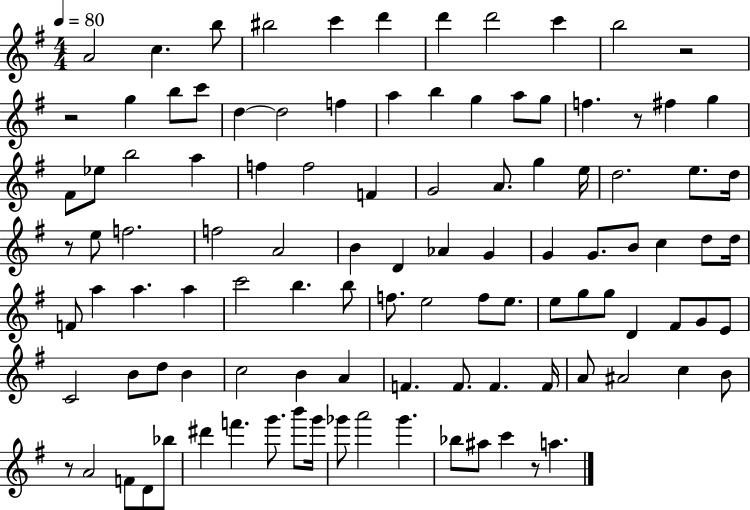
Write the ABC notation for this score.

X:1
T:
M:4/4
L:1/8
Q:1/4=80
K:G
A4 c3 b | ^b4 c'2 d'2 | d'2 d'4 c'2 | b4 z4 |
z4 g2 b c' | d2- d4 =f2 | a2 b2 g2 a g | =f3 z ^f2 g2 |
F _e b4 a2 | =f2 =f4 =F2 | G4 A3/2 g2 e/2 | d6 e3/2 d/2 |
z e =f6 | =f4 A4 | B2 D2 _A2 G2 | G2 G3/2 B c2 d d/2 |
=F a2 a3 a2 | c'4 b3 b | =f3/2 e4 =f e3/2 | e g g D2 F G E |
C4 B d B2 | c4 B2 A2 | =F3 =F3/2 =F3 =F/2 | A ^A4 c2 B |
z A4 =F D _b | ^d'2 =f'3 g'3/2 b' g'/2 | _g' a'4 _g'3 | _b ^a c'2 z =a3 |]